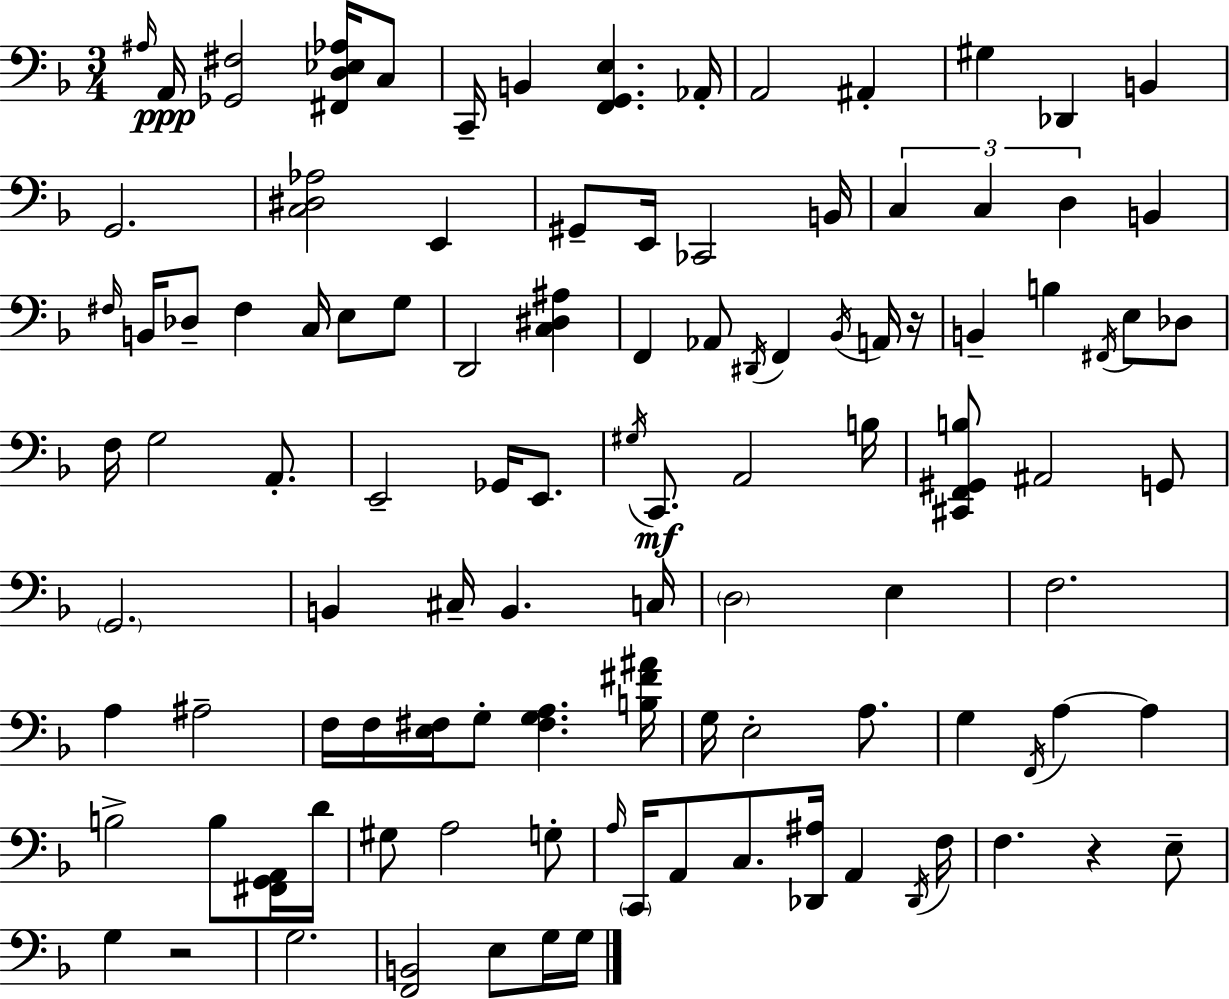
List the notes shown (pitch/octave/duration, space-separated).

{A#3/s} A2/s [Gb2,F#3]/h [F#2,D3,Eb3,Ab3]/s C3/e C2/s B2/q [F2,G2,E3]/q. Ab2/s A2/h A#2/q G#3/q Db2/q B2/q G2/h. [C3,D#3,Ab3]/h E2/q G#2/e E2/s Cb2/h B2/s 3(C3/q C3/q D3/q) B2/q {F#3/s} B2/s Db3/e F#3/q C3/s E3/e G3/e D2/h [C3,D#3,A#3]/q F2/q Ab2/e {D#2/s} F2/q {Bb2/s} A2/s R/s B2/q B3/q {F#2/s} E3/e Db3/e F3/s G3/h A2/e. E2/h Gb2/s E2/e. {G#3/s} C2/e. A2/h B3/s [C#2,F2,G#2,B3]/e A#2/h G2/e G2/h. B2/q C#3/s B2/q. C3/s D3/h E3/q F3/h. A3/q A#3/h F3/s F3/s [E3,F#3]/s G3/e [F#3,G3,A3]/q. [B3,F#4,A#4]/s G3/s E3/h A3/e. G3/q {F2/s} A3/q A3/q B3/h B3/e [F#2,G2,A2]/s D4/s G#3/e A3/h G3/e {A3/s} C2/s A2/e C3/e. [Db2,A#3]/s A2/q {Db2/s} F3/s F3/q. R/q E3/e G3/q R/h G3/h. [F2,B2]/h E3/e G3/s G3/s